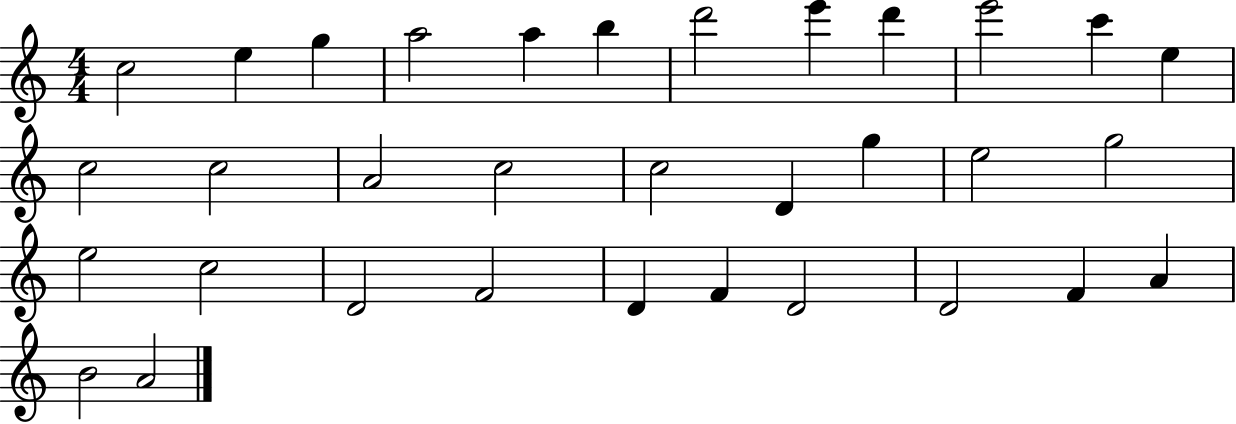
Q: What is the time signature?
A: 4/4